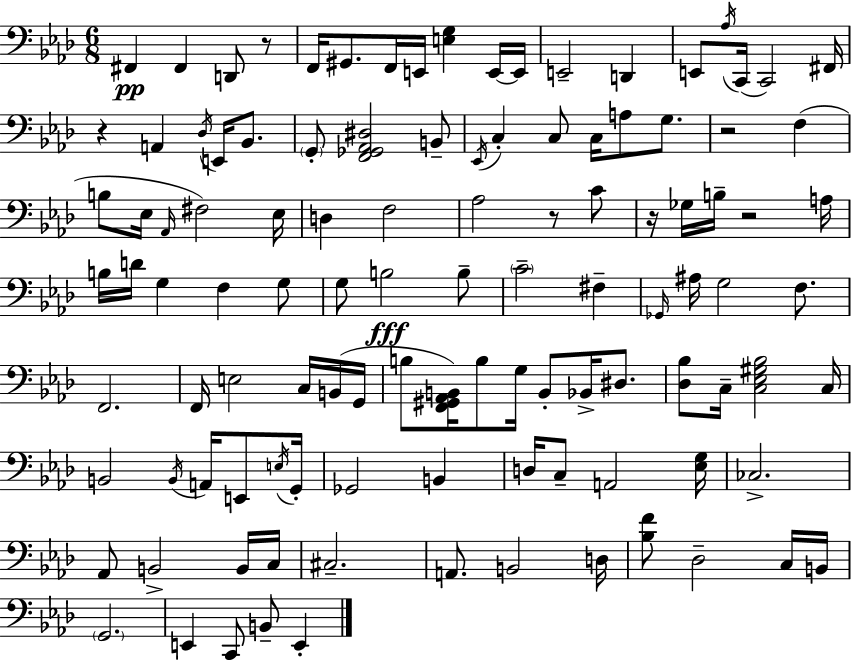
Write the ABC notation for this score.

X:1
T:
M:6/8
L:1/8
K:Ab clef=bass
!pp!^F,,2 ^F,,2 =D,, z | F,,/2 ^G,,3/2 F,,/2 =E,,/2 [=E,=G,]2 =E,,/2- =E,,/2 | !tenuto!=E,,4 =D,,2 | =E,, {/A,/2} (C,,/2 C,,4) ^F,,/2 |
z2 =A,,2 {/D,/2} =E,,/2 B,,3/2 | .G,, [F,,_G,,A,,^D,]4 !tenuto!=B,, | {/E,,/2} .C,2 C, C,/2 =A, G,3/2 | z4 (F,2 |
=B, E,/2 {A,,/2} ^F,4) E,/2 | =D,2 F,4 | A,4 z C | z/2 _G,/2 !tenuto!=B,/2 z4 =A,/2 |
=B,/2 =D/2 G,2 F,2 G, | G, !fff!=B,4 !tenuto!=B, | !tenuto!C4 !tenuto!^F,2 | {_G,,/2} ^A,/2 =G,4 F,3/2 |
F,,6 | F,,/2 =E,4 C,/2 (=B,,/2 G,,/2 | =B, [F,,^G,,A,,=B,,]/2) =B, =G,/2 .=B,, !accent!_B,,/2 ^D,3/2 | [D,B,] !tenuto!C,/2 [C,E,^G,B,]4 C,/2 |
=B,,4 {/=B,,/2} =A,,/2 =E,, {/=E,/2} .G,,/2 | _G,,4 =B,,2 | =D,/2 !tenuto!C, =A,,4 [E,G,]/2 | !accent!_C,6 |
A,, !accent!=B,,4 =B,,/2 C,/2 | !tenuto!^C,6 | =A,,3/2 =B,,4 =D,/2 | [B,F] !tenuto!D,4 C,/2 =B,,/2 |
G,,6 | =E,,2 C,, !tenuto!=B,, .=E,,2 |]